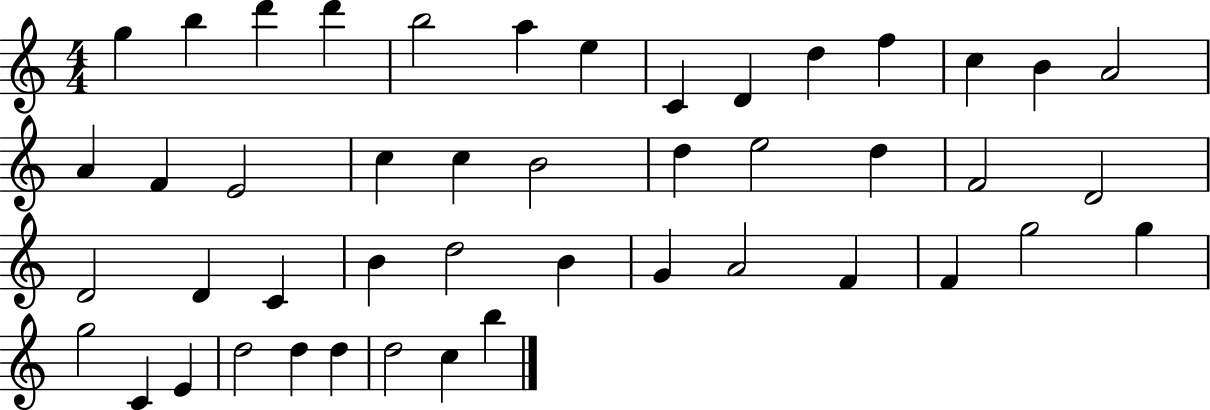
{
  \clef treble
  \numericTimeSignature
  \time 4/4
  \key c \major
  g''4 b''4 d'''4 d'''4 | b''2 a''4 e''4 | c'4 d'4 d''4 f''4 | c''4 b'4 a'2 | \break a'4 f'4 e'2 | c''4 c''4 b'2 | d''4 e''2 d''4 | f'2 d'2 | \break d'2 d'4 c'4 | b'4 d''2 b'4 | g'4 a'2 f'4 | f'4 g''2 g''4 | \break g''2 c'4 e'4 | d''2 d''4 d''4 | d''2 c''4 b''4 | \bar "|."
}